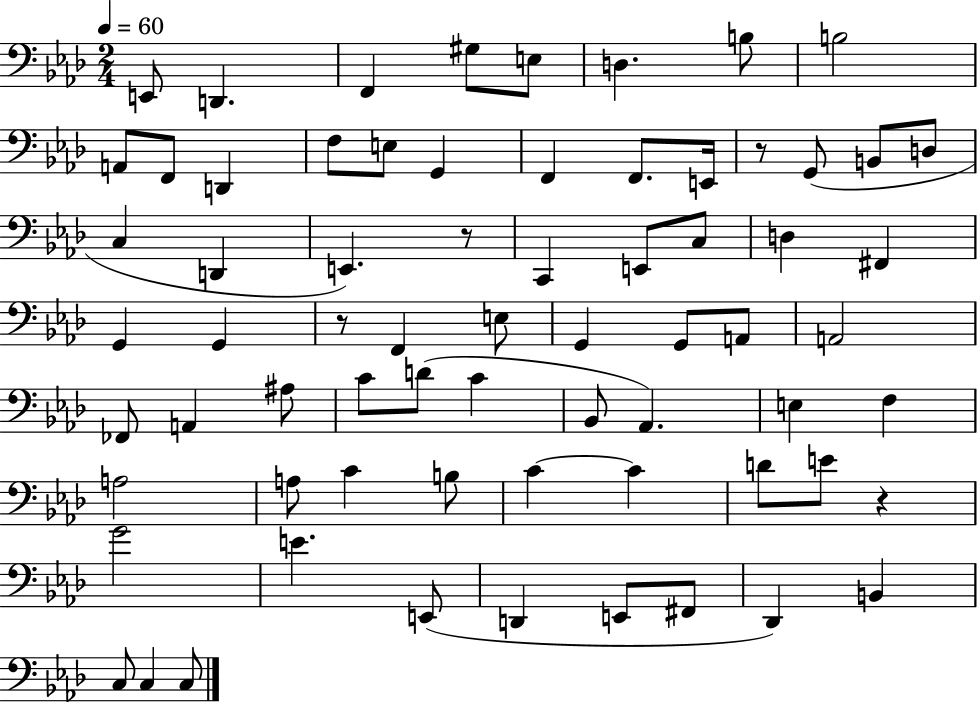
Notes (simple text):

E2/e D2/q. F2/q G#3/e E3/e D3/q. B3/e B3/h A2/e F2/e D2/q F3/e E3/e G2/q F2/q F2/e. E2/s R/e G2/e B2/e D3/e C3/q D2/q E2/q. R/e C2/q E2/e C3/e D3/q F#2/q G2/q G2/q R/e F2/q E3/e G2/q G2/e A2/e A2/h Fb2/e A2/q A#3/e C4/e D4/e C4/q Bb2/e Ab2/q. E3/q F3/q A3/h A3/e C4/q B3/e C4/q C4/q D4/e E4/e R/q G4/h E4/q. E2/e D2/q E2/e F#2/e Db2/q B2/q C3/e C3/q C3/e